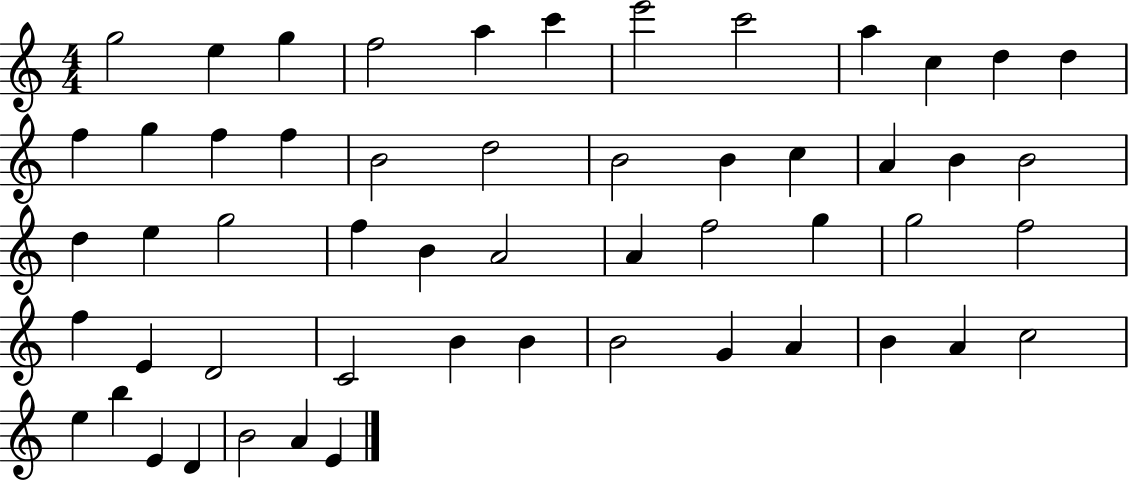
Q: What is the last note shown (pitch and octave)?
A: E4